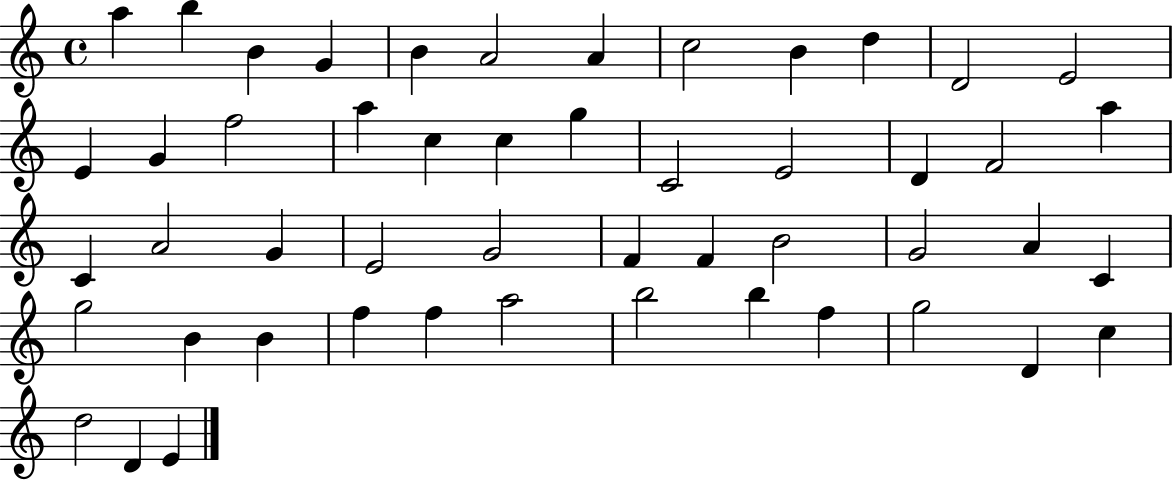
{
  \clef treble
  \time 4/4
  \defaultTimeSignature
  \key c \major
  a''4 b''4 b'4 g'4 | b'4 a'2 a'4 | c''2 b'4 d''4 | d'2 e'2 | \break e'4 g'4 f''2 | a''4 c''4 c''4 g''4 | c'2 e'2 | d'4 f'2 a''4 | \break c'4 a'2 g'4 | e'2 g'2 | f'4 f'4 b'2 | g'2 a'4 c'4 | \break g''2 b'4 b'4 | f''4 f''4 a''2 | b''2 b''4 f''4 | g''2 d'4 c''4 | \break d''2 d'4 e'4 | \bar "|."
}